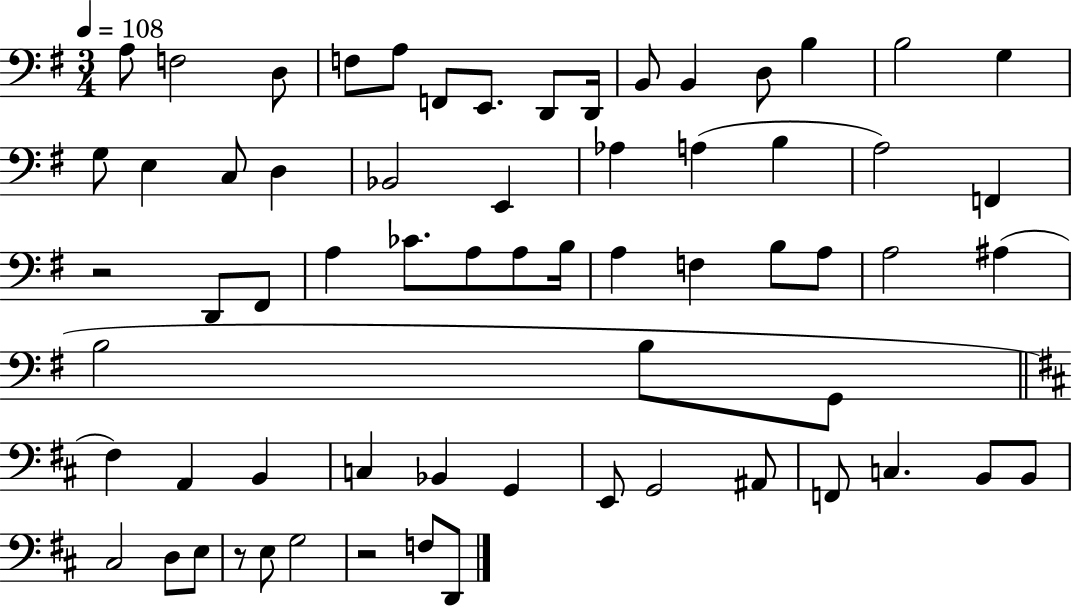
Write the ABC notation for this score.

X:1
T:
M:3/4
L:1/8
Q:1/4=108
K:G clef=bass
A, =F,4 D, | =F, A, =F,, E,,3/2 D,, D,,/2 | B,, B,,2 D, B,2 | B,4 G,2 |
G, E,2 C, D,2 | _B,,4 E,,2 | _A,2 (=A,2 B,2 | A,4) =F,,2 |
z4 D,, F,, | A,2 _C3/2 A, A, B,/2 | A,2 =F,2 B, A, | A,4 (^A,2 |
B,4 B, G,, ||
K:D clef=bass
F,2) A,,2 B,,2 | =C,2 _B,,2 G,,2 | E,, G,,4 ^A,, | =F,, =C,3 B,, B,, |
C,4 D, E, | z E, G,4 | z4 =F, D,, |]